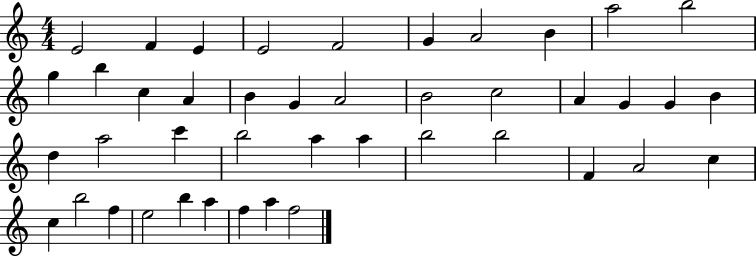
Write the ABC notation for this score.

X:1
T:
M:4/4
L:1/8
K:C
E4 F2 E2 | E4 F4 | G2 A4 B2 | a4 b4 |
g2 b2 c2 A2 | B2 G2 A4 | B4 c4 | A2 G2 G2 B2 |
d2 a4 c'2 | b4 a2 a2 | b4 b4 | F2 A4 c2 |
c2 b4 f2 | e4 b2 a2 | f2 a2 f4 |]